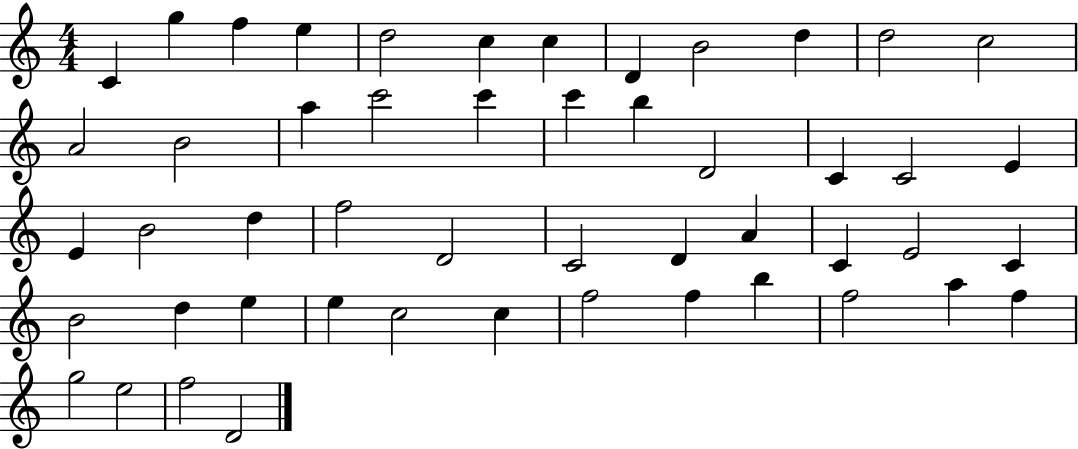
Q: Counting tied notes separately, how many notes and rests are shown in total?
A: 50